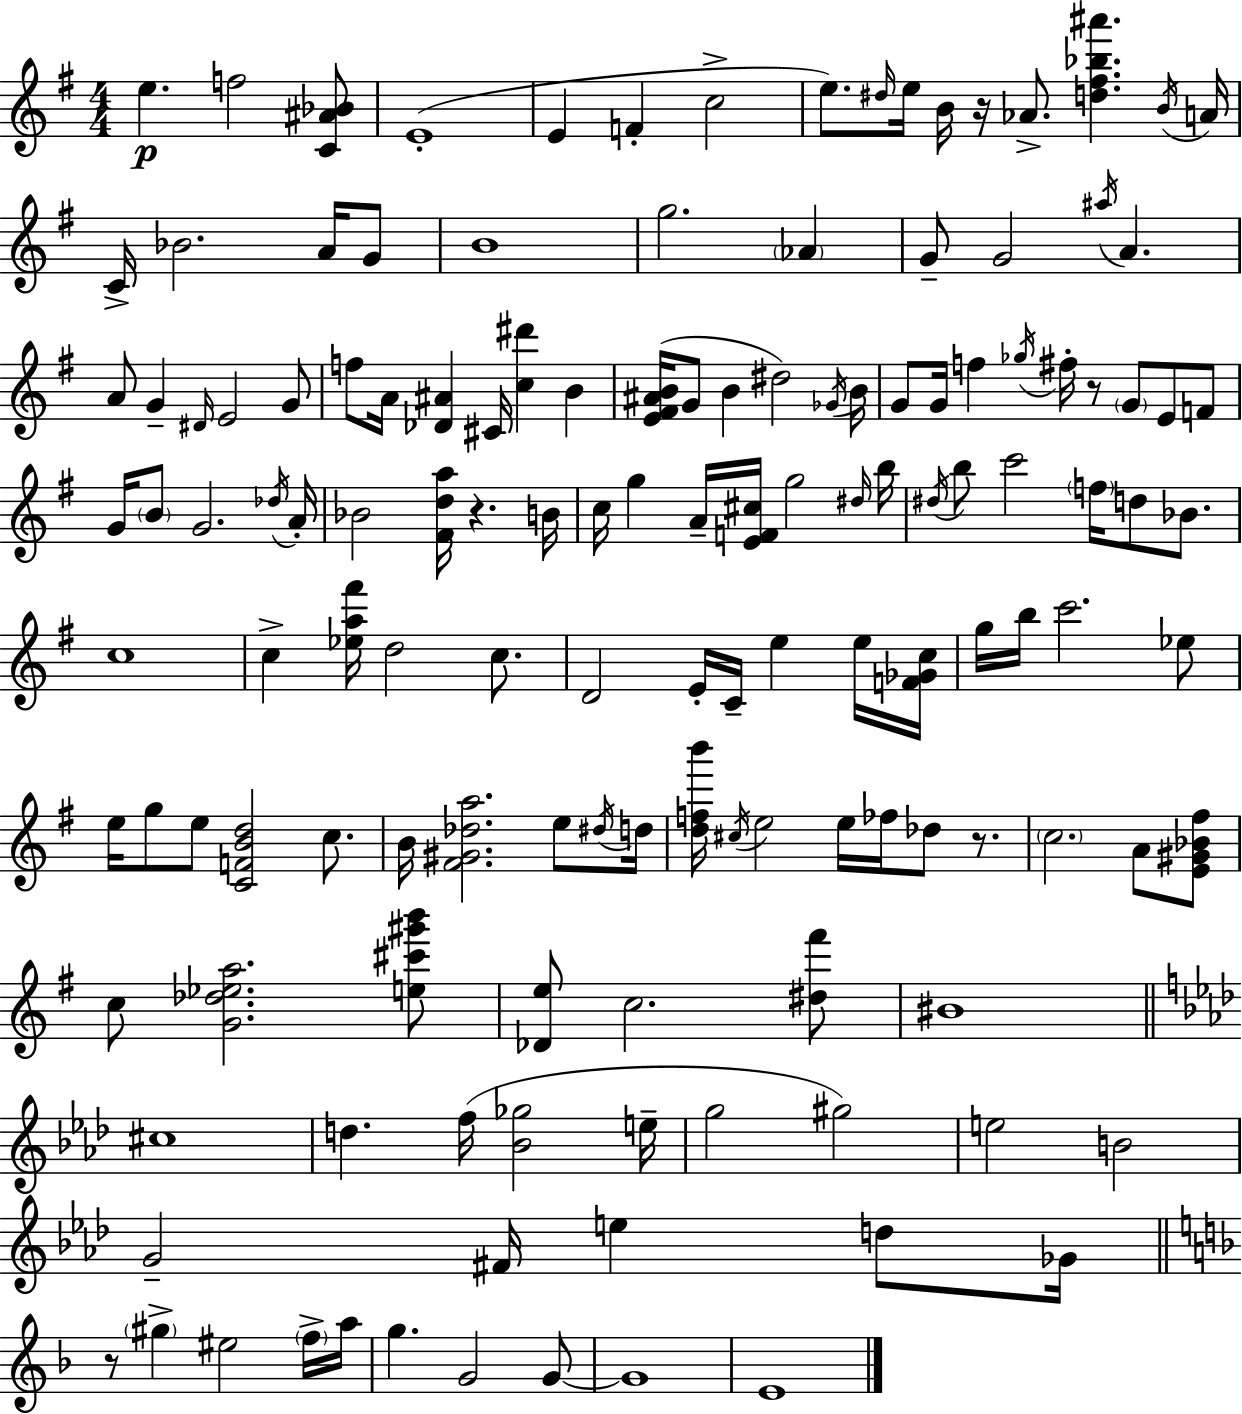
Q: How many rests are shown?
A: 5